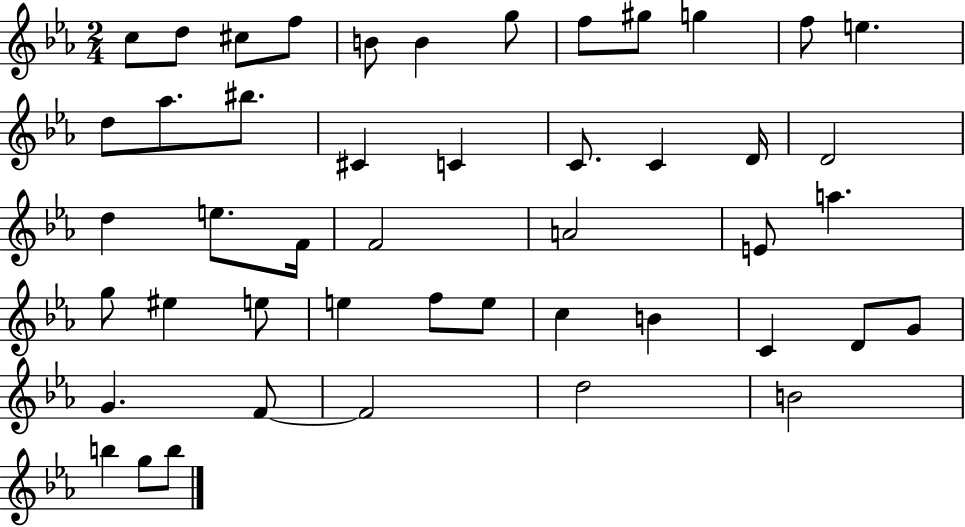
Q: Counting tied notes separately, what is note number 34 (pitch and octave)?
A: E5